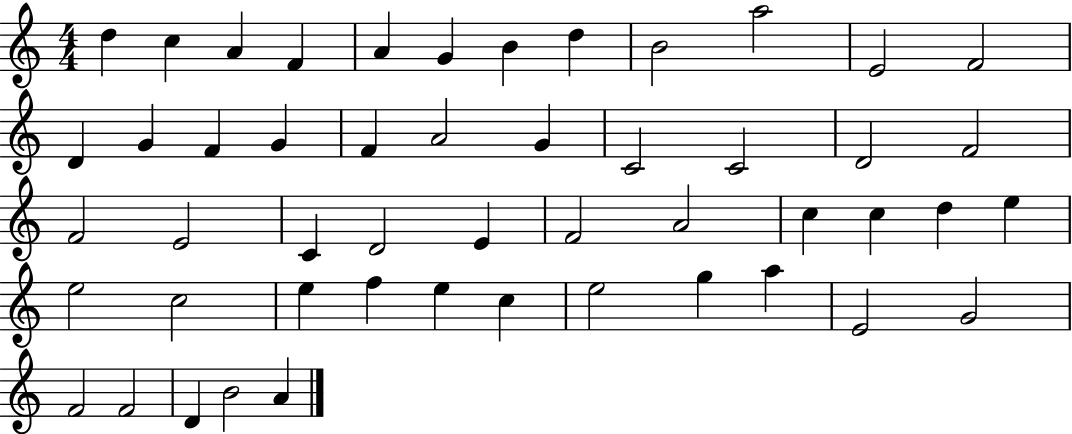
X:1
T:
M:4/4
L:1/8
K:C
d2 c2 A2 F2 | A2 G2 B2 d2 | B4 a4 | E4 F4 |
D2 G2 F2 G2 | F2 A4 G2 | C4 C4 | D4 F4 |
F4 E4 | C2 D4 E2 | F4 A4 | c2 c2 d2 e2 |
e4 c4 | e2 f2 e2 c2 | e4 g2 a2 | E4 G4 |
F4 F4 | D2 B4 A2 |]